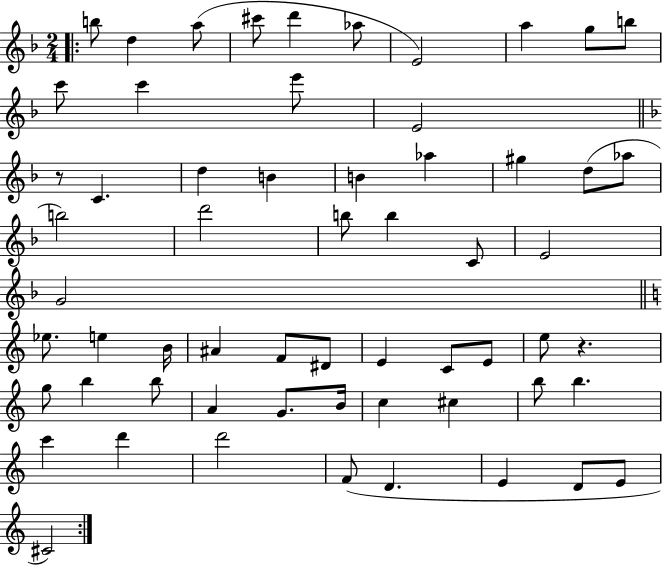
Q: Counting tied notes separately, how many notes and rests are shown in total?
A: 60